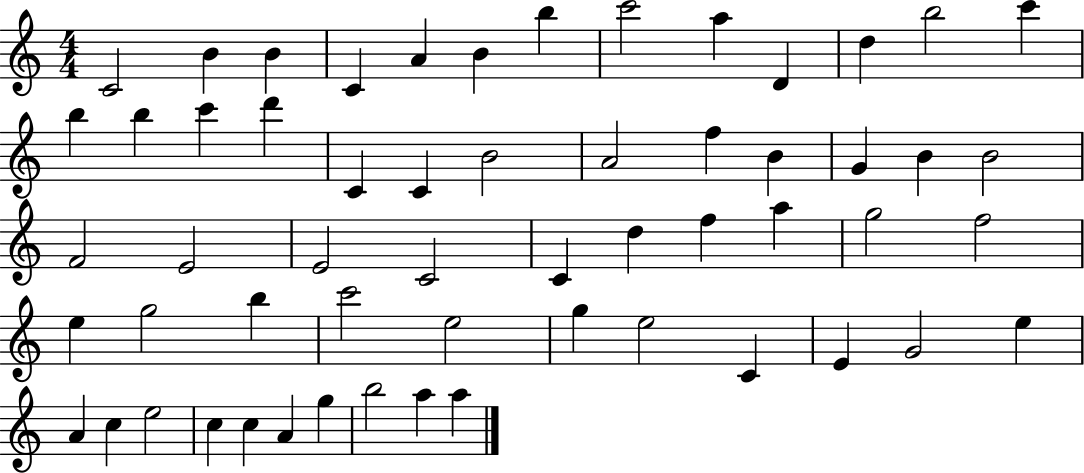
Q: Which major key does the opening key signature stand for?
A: C major